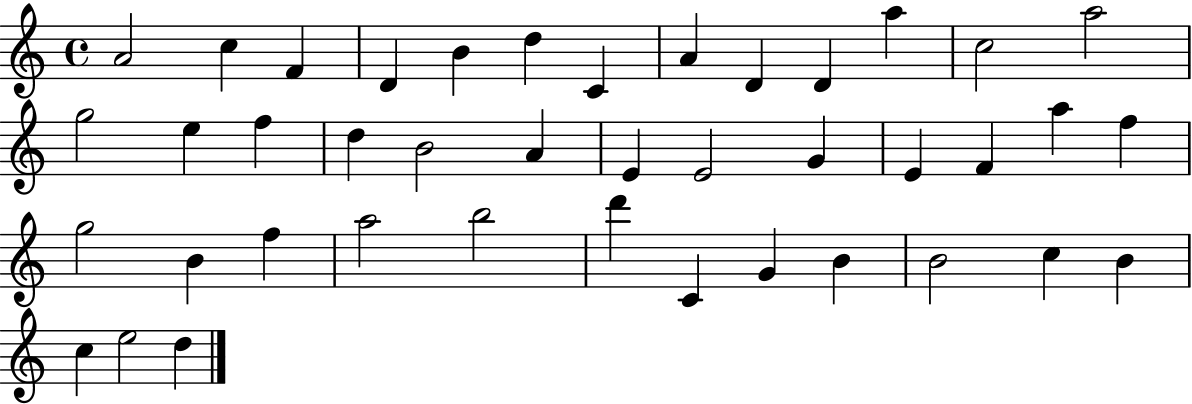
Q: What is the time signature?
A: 4/4